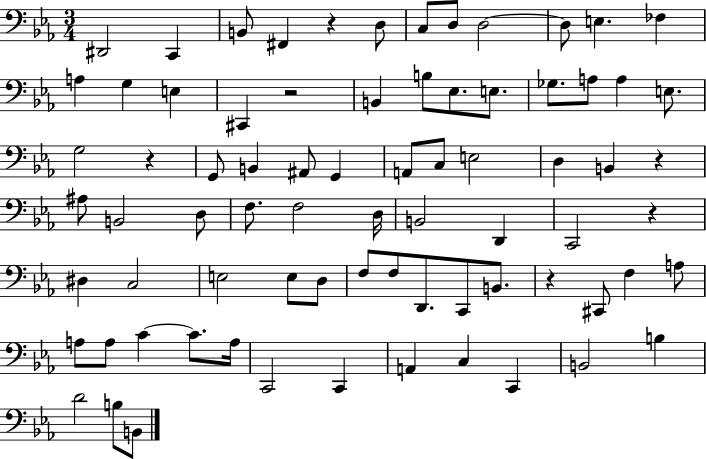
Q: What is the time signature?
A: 3/4